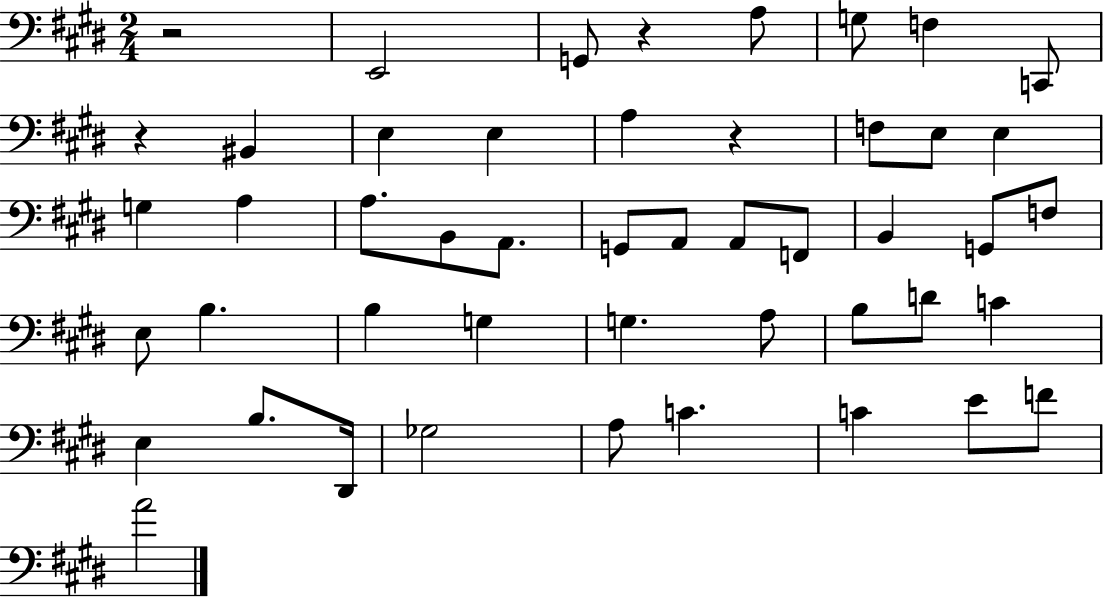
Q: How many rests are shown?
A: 4